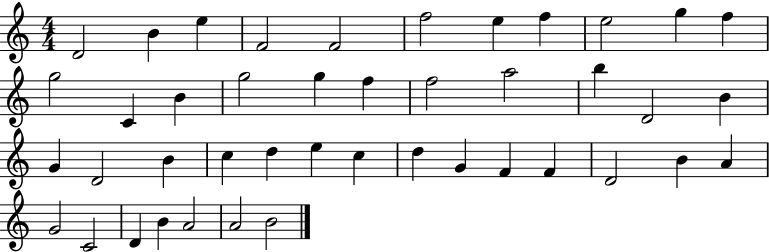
D4/h B4/q E5/q F4/h F4/h F5/h E5/q F5/q E5/h G5/q F5/q G5/h C4/q B4/q G5/h G5/q F5/q F5/h A5/h B5/q D4/h B4/q G4/q D4/h B4/q C5/q D5/q E5/q C5/q D5/q G4/q F4/q F4/q D4/h B4/q A4/q G4/h C4/h D4/q B4/q A4/h A4/h B4/h